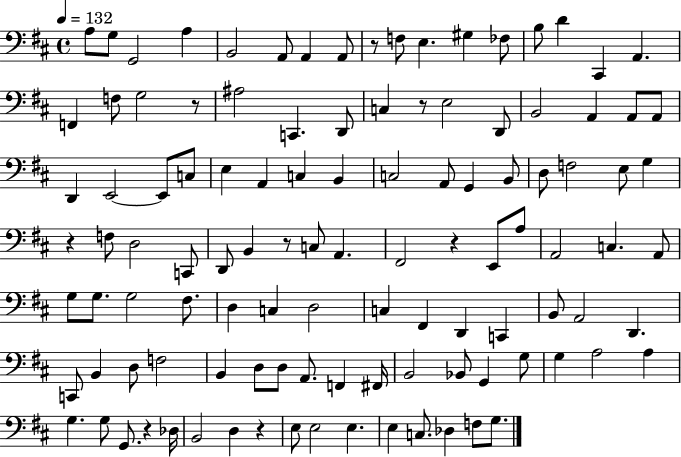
{
  \clef bass
  \time 4/4
  \defaultTimeSignature
  \key d \major
  \tempo 4 = 132
  a8 g8 g,2 a4 | b,2 a,8 a,4 a,8 | r8 f8 e4. gis4 fes8 | b8 d'4 cis,4 a,4. | \break f,4 f8 g2 r8 | ais2 c,4. d,8 | c4 r8 e2 d,8 | b,2 a,4 a,8 a,8 | \break d,4 e,2~ e,8 c8 | e4 a,4 c4 b,4 | c2 a,8 g,4 b,8 | d8 f2 e8 g4 | \break r4 f8 d2 c,8 | d,8 b,4 r8 c8 a,4. | fis,2 r4 e,8 a8 | a,2 c4. a,8 | \break g8 g8. g2 fis8. | d4 c4 d2 | c4 fis,4 d,4 c,4 | b,8 a,2 d,4. | \break c,8 b,4 d8 f2 | b,4 d8 d8 a,8. f,4 fis,16 | b,2 bes,8 g,4 g8 | g4 a2 a4 | \break g4. g8 g,8. r4 des16 | b,2 d4 r4 | e8 e2 e4. | e4 c8. des4 f8 g8. | \break \bar "|."
}